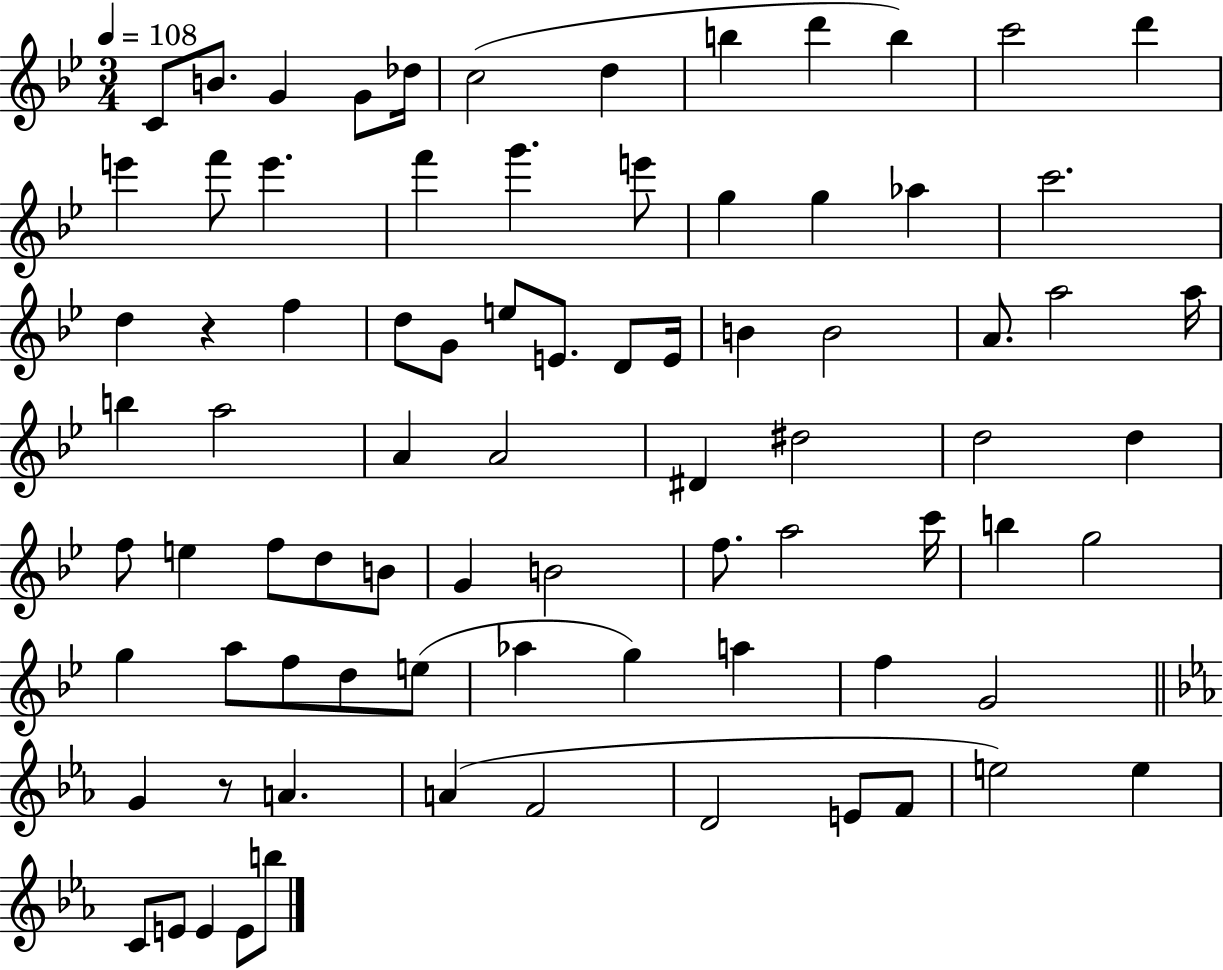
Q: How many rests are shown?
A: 2